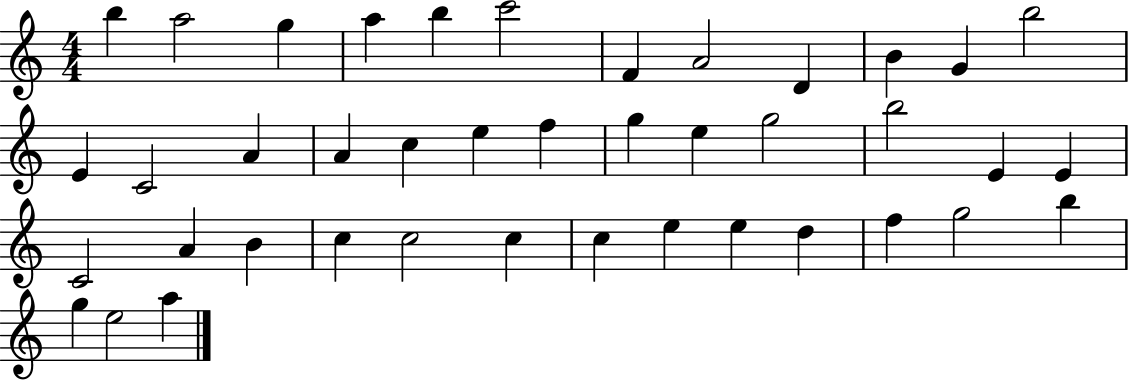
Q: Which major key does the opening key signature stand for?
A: C major